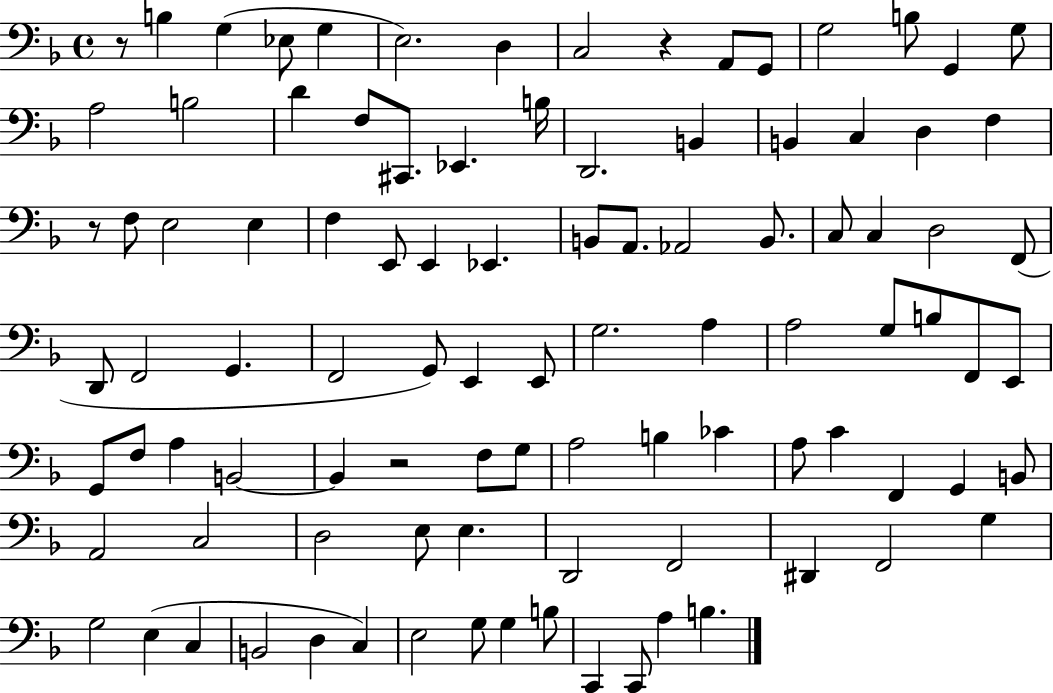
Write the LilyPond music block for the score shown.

{
  \clef bass
  \time 4/4
  \defaultTimeSignature
  \key f \major
  r8 b4 g4( ees8 g4 | e2.) d4 | c2 r4 a,8 g,8 | g2 b8 g,4 g8 | \break a2 b2 | d'4 f8 cis,8. ees,4. b16 | d,2. b,4 | b,4 c4 d4 f4 | \break r8 f8 e2 e4 | f4 e,8 e,4 ees,4. | b,8 a,8. aes,2 b,8. | c8 c4 d2 f,8( | \break d,8 f,2 g,4. | f,2 g,8) e,4 e,8 | g2. a4 | a2 g8 b8 f,8 e,8 | \break g,8 f8 a4 b,2~ | b,4 r2 f8 g8 | a2 b4 ces'4 | a8 c'4 f,4 g,4 b,8 | \break a,2 c2 | d2 e8 e4. | d,2 f,2 | dis,4 f,2 g4 | \break g2 e4( c4 | b,2 d4 c4) | e2 g8 g4 b8 | c,4 c,8 a4 b4. | \break \bar "|."
}